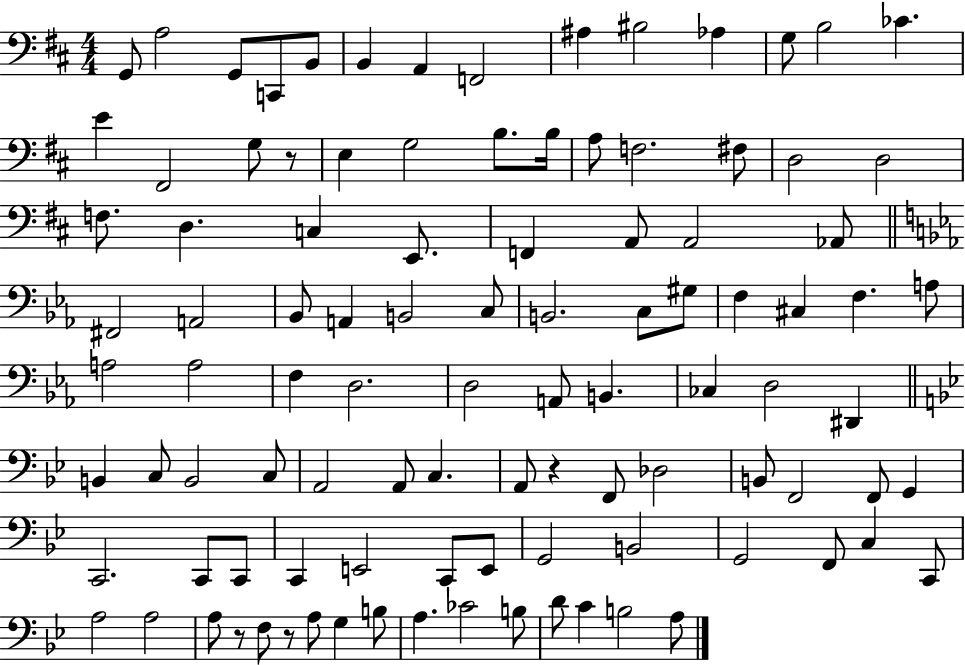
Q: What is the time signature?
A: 4/4